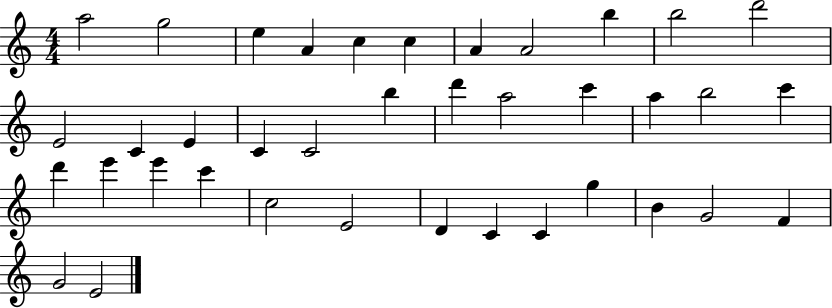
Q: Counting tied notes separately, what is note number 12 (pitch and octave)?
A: E4